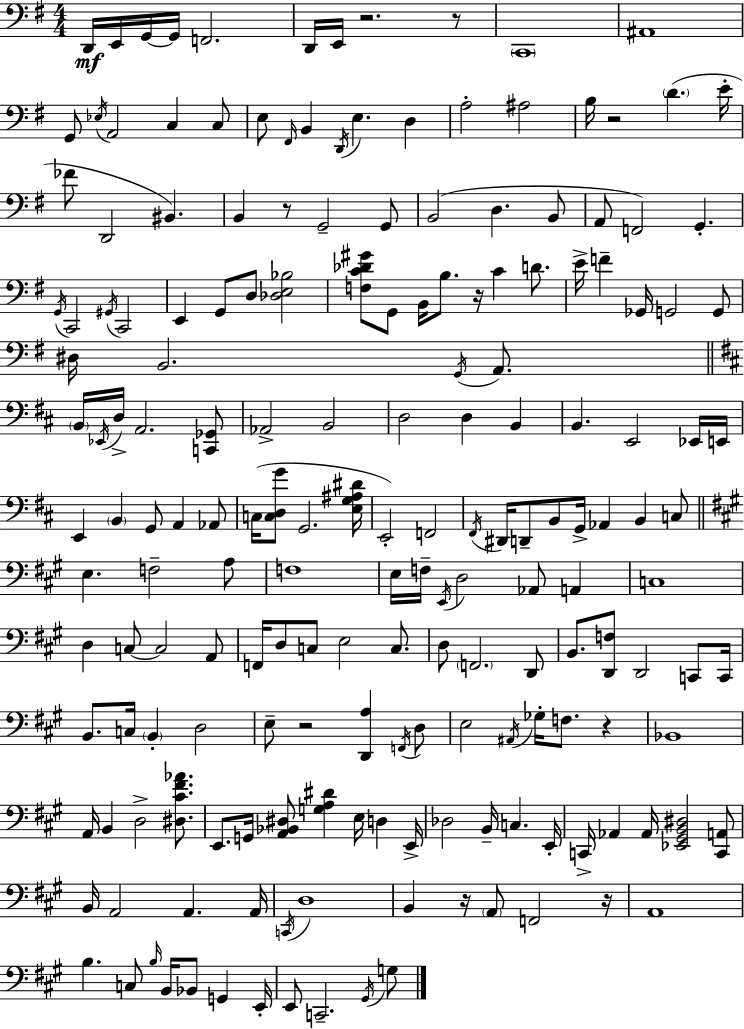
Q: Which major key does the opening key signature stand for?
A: G major